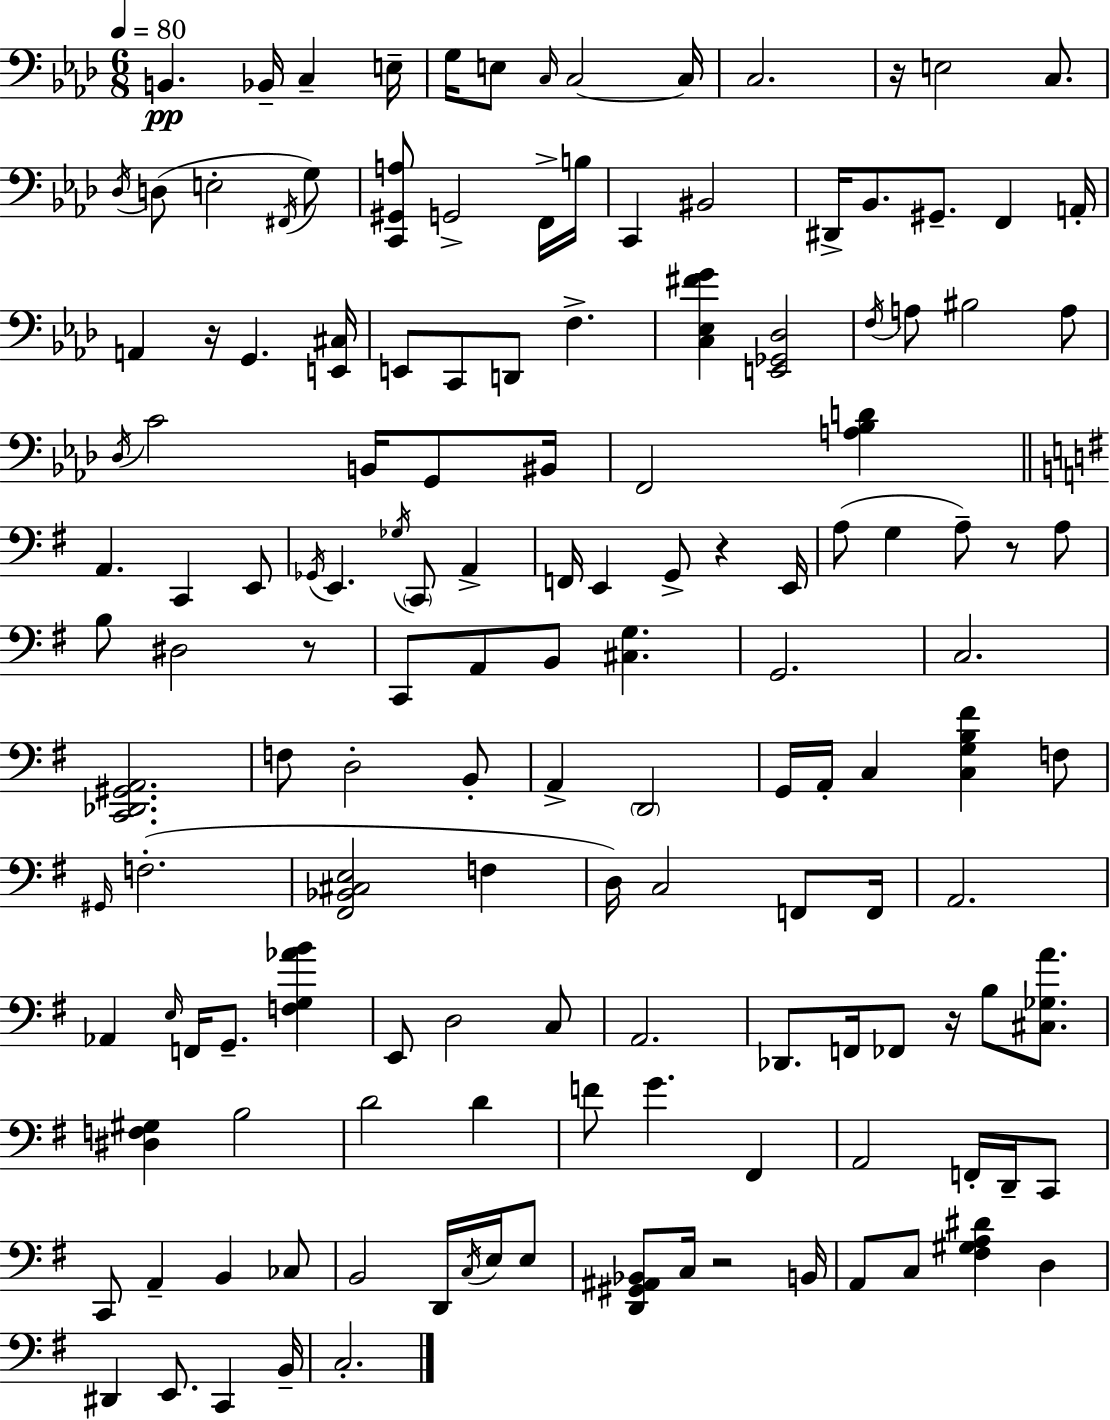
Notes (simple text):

B2/q. Bb2/s C3/q E3/s G3/s E3/e {C3/s} C3/h C3/s C3/h. R/s E3/h C3/e. {Db3/s} D3/e E3/h {F#2/s} G3/e [C2,G#2,A3]/e G2/h F2/s B3/s C2/q B#2/h D#2/s Bb2/e. G#2/e. F2/q A2/s A2/q R/s G2/q. [E2,C#3]/s E2/e C2/e D2/e F3/q. [C3,Eb3,F#4,G4]/q [E2,Gb2,Db3]/h {F3/s} A3/e B#3/h A3/e {Db3/s} C4/h B2/s G2/e B#2/s F2/h [A3,Bb3,D4]/q A2/q. C2/q E2/e {Gb2/s} E2/q. {Gb3/s} C2/e A2/q F2/s E2/q G2/e R/q E2/s A3/e G3/q A3/e R/e A3/e B3/e D#3/h R/e C2/e A2/e B2/e [C#3,G3]/q. G2/h. C3/h. [C2,Db2,G#2,A2]/h. F3/e D3/h B2/e A2/q D2/h G2/s A2/s C3/q [C3,G3,B3,F#4]/q F3/e {G#2/s} F3/h. [F#2,Bb2,C#3,E3]/h F3/q D3/s C3/h F2/e F2/s A2/h. Ab2/q {E3/s} F2/s G2/e. [F3,G3,Ab4,B4]/q E2/e D3/h C3/e A2/h. Db2/e. F2/s Fb2/e R/s B3/e [C#3,Gb3,A4]/e. [D#3,F3,G#3]/q B3/h D4/h D4/q F4/e G4/q. F#2/q A2/h F2/s D2/s C2/e C2/e A2/q B2/q Cb3/e B2/h D2/s {C3/s} E3/s E3/e [D2,G#2,A#2,Bb2]/e C3/s R/h B2/s A2/e C3/e [F#3,G#3,A3,D#4]/q D3/q D#2/q E2/e. C2/q B2/s C3/h.